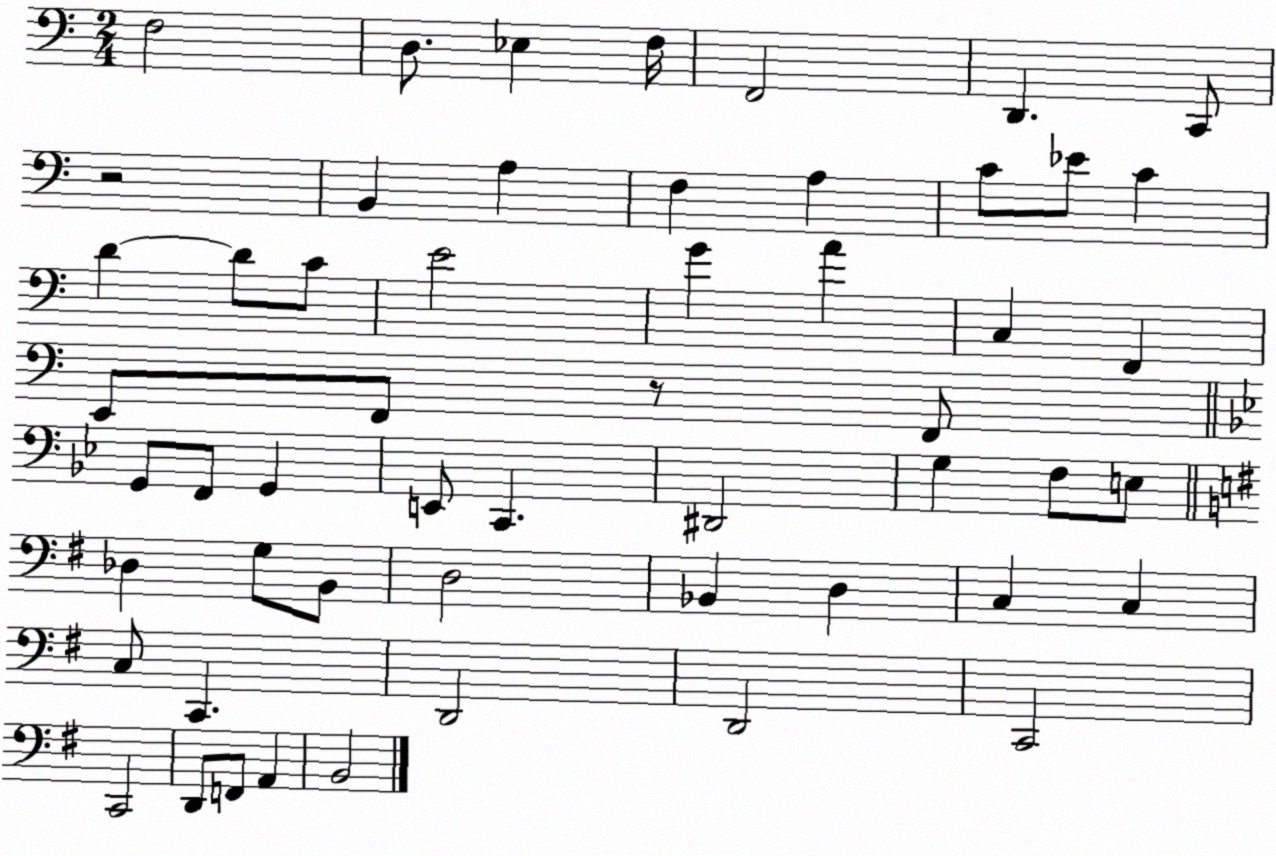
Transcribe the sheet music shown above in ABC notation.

X:1
T:
M:2/4
L:1/8
K:C clef=bass
F,4 | D,3/2 _E,2 F,/2 | F,,4 | D,,3 C,, |
z4 | B,,2 A,2 | F,2 A,2 | C _E C2 |
D2- D C | E4 | G2 A2 | C,2 F,,2 |
E,, F,, z F,, ||
K:Gm clef=bass
G,, F,, G,,2 | =E,, C,,3 | ^D,,4 | G,2 F, =E, ||
K:G clef=bass
_D,2 G, B,, | D,4 | _B,,2 D,2 | C,2 C,2 |
C, C,,3 | D,,4 | D,,4 | C,,4 |
C,,4 | D,, =F,, A,,2 | B,,4 |]